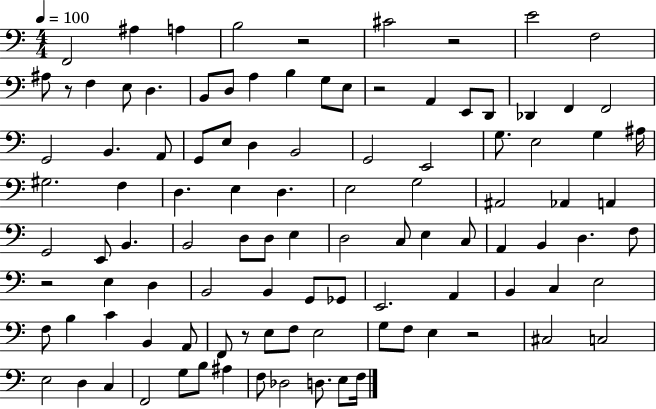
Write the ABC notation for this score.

X:1
T:
M:4/4
L:1/8
Q:1/4=100
K:C clef=bass
F,,4 ^A,2 =A,2 | B,4 z4 | ^C4 z4 | E4 F,4 |
^A, z F,2 E, D,3 | B,, D, A,2 B,2 G, E, | z4 A,,2 E,, D,, | _D,,2 F,,2 F,,4 |
G,,4 B,,3 A,, | G,, E, D,2 B,,4 | G,,4 E,,4 | G,3/2 E,4 G,2 ^A,/2 |
^G,6 F,2 | D,3 E,2 D,3 | E,4 G,4 | ^A,,4 _A,,2 =A,,2 |
G,,4 E,, B,,3 | B,,4 D, D, E,2 | D,4 C, E,2 C, | A,,2 B,,2 D,3 F, |
z4 E,2 D,2 | B,,4 B,,2 G,, _G,, | E,,6 A,,2 | B,,2 C,2 E,4 |
F, B,2 C2 B,,2 A,, | F,, z E, F, E,4 | G, F, E,2 z4 | ^C,4 =C,4 |
E,4 D,2 C,2 | F,,4 G, B, ^A,2 | F, _D,4 =D,3/2 E, F,/2 |]